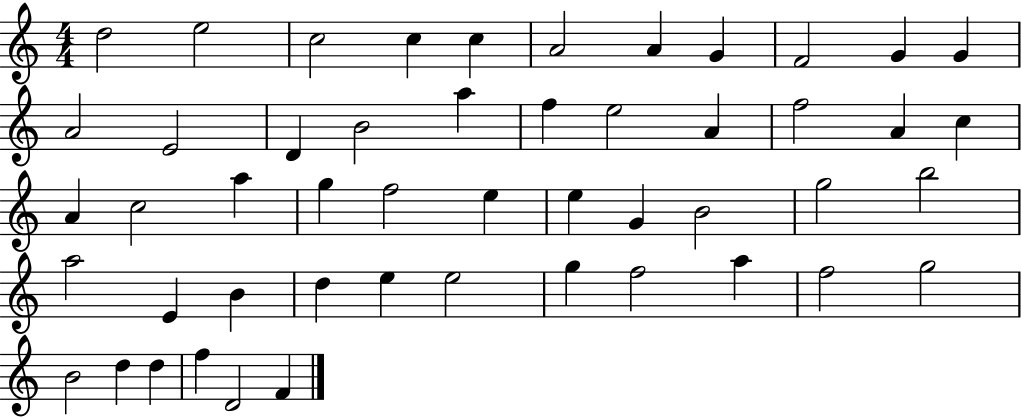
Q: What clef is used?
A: treble